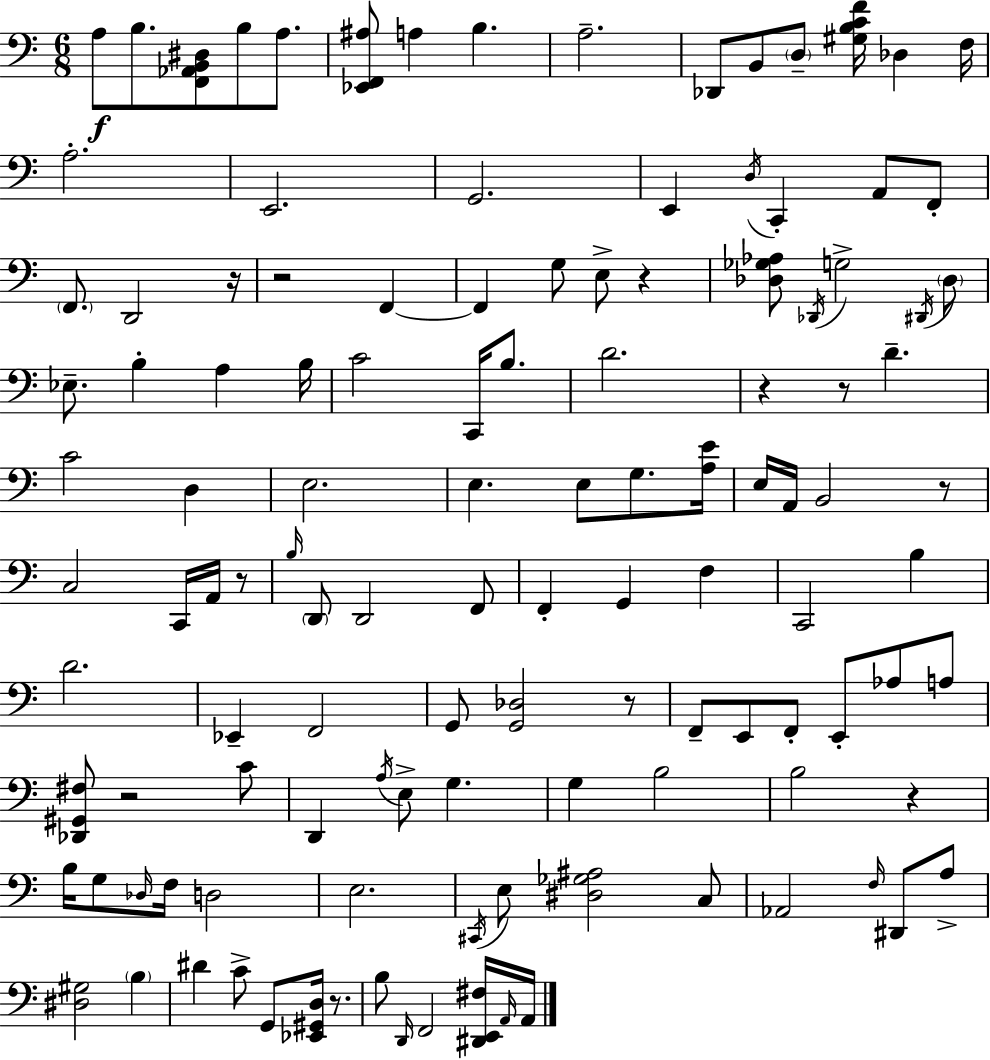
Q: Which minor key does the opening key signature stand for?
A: A minor